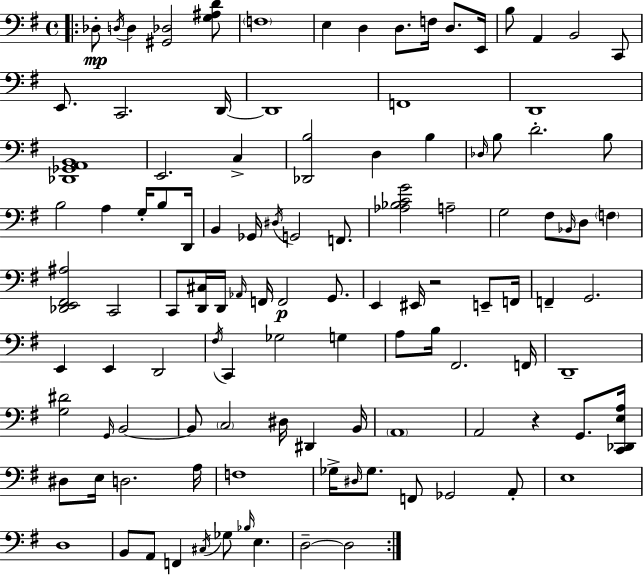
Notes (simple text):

Db3/e {D3/s} D3/q [G#2,Db3]/h [G3,A#3,D4]/e F3/w E3/q D3/q D3/e. F3/s D3/e. E2/s B3/e A2/q B2/h C2/e E2/e. C2/h. D2/s D2/w F2/w D2/w [Db2,Gb2,A2,B2]/w E2/h. C3/q [Db2,B3]/h D3/q B3/q {Db3/s} B3/e D4/h. B3/e B3/h A3/q G3/s B3/e D2/s B2/q Gb2/s {D#3/s} G2/h F2/e. [Ab3,Bb3,C4,G4]/h A3/h G3/h F#3/e {Bb2/s} D3/e F3/q [Db2,E2,F#2,A#3]/h C2/h C2/e [D2,C#3]/s D2/s {Ab2/s} F2/s F2/h G2/e. E2/q E#2/s R/h E2/e F2/s F2/q G2/h. E2/q E2/q D2/h {F#3/s} C2/q Gb3/h G3/q A3/e B3/s F#2/h. F2/s D2/w [G3,D#4]/h {G2/s} B2/h B2/e C3/h D#3/s D#2/q B2/s A2/w A2/h R/q G2/e. [C2,Db2,E3,A3]/s D#3/e E3/s D3/h. A3/s F3/w Gb3/s {D#3/s} Gb3/e. F2/e Gb2/h A2/e E3/w D3/w B2/e A2/e F2/q {C#3/s} Gb3/e {Bb3/s} E3/q. D3/h D3/h